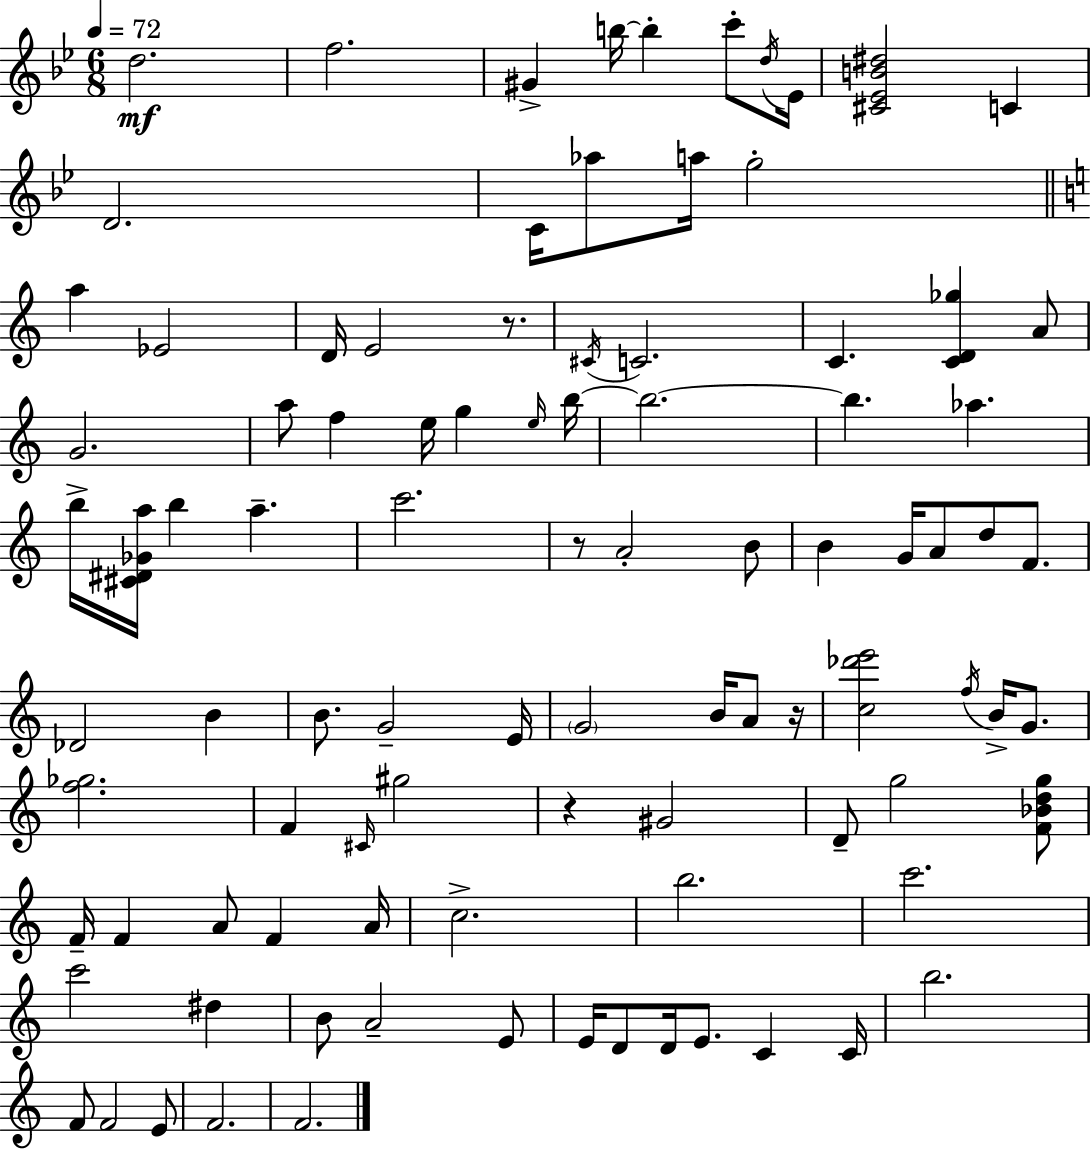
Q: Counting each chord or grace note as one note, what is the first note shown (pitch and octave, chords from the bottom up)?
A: D5